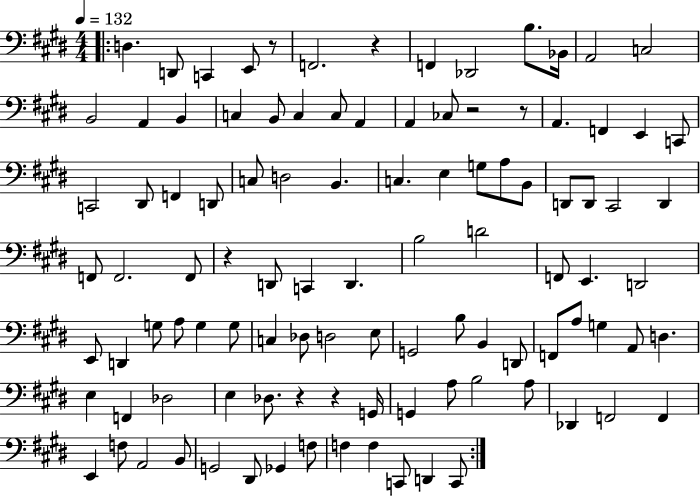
D3/q. D2/e C2/q E2/e R/e F2/h. R/q F2/q Db2/h B3/e. Bb2/s A2/h C3/h B2/h A2/q B2/q C3/q B2/e C3/q C3/e A2/q A2/q Cb3/e R/h R/e A2/q. F2/q E2/q C2/e C2/h D#2/e F2/q D2/e C3/e D3/h B2/q. C3/q. E3/q G3/e A3/e B2/e D2/e D2/e C#2/h D2/q F2/e F2/h. F2/e R/q D2/e C2/q D2/q. B3/h D4/h F2/e E2/q. D2/h E2/e D2/q G3/e A3/e G3/q G3/e C3/q Db3/e D3/h E3/e G2/h B3/e B2/q D2/e F2/e A3/e G3/q A2/e D3/q. E3/q F2/q Db3/h E3/q Db3/e. R/q R/q G2/s G2/q A3/e B3/h A3/e Db2/q F2/h F2/q E2/q F3/e A2/h B2/e G2/h D#2/e Gb2/q F3/e F3/q F3/q C2/e D2/q C2/e